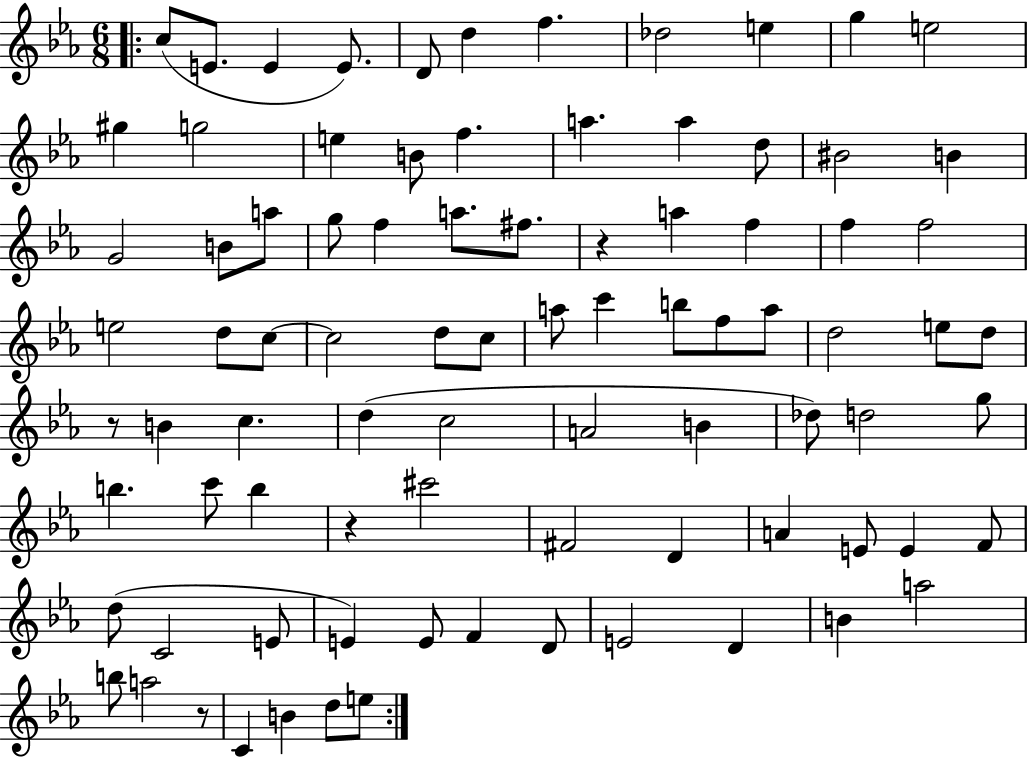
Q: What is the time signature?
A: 6/8